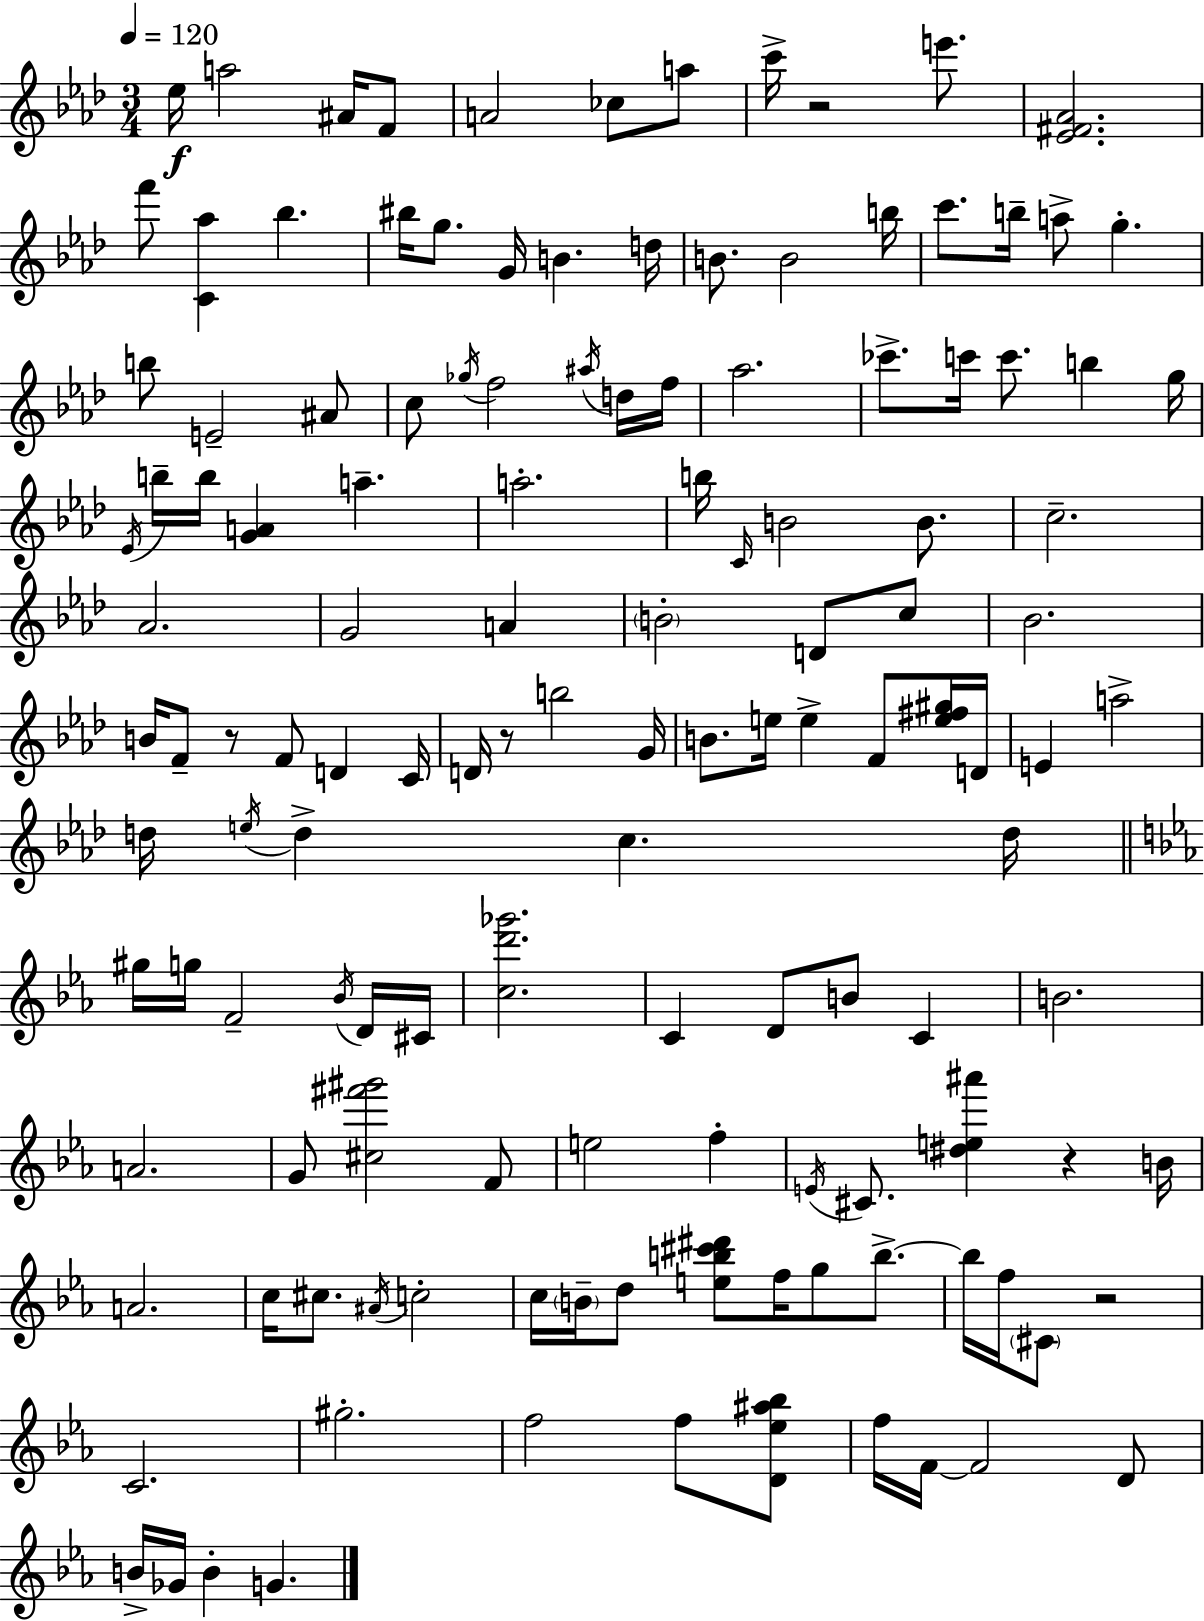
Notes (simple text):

Eb5/s A5/h A#4/s F4/e A4/h Cb5/e A5/e C6/s R/h E6/e. [Eb4,F#4,Ab4]/h. F6/e [C4,Ab5]/q Bb5/q. B#5/s G5/e. G4/s B4/q. D5/s B4/e. B4/h B5/s C6/e. B5/s A5/e G5/q. B5/e E4/h A#4/e C5/e {Gb5/s} F5/h {A#5/s} D5/s F5/s Ab5/h. Cb6/e. C6/s C6/e. B5/q G5/s {Eb4/s} B5/s B5/s [G4,A4]/q A5/q. A5/h. B5/s {C4/s} B4/h B4/e. C5/h. Ab4/h. G4/h A4/q B4/h D4/e C5/e Bb4/h. B4/s F4/e R/e F4/e D4/q C4/s D4/s R/e B5/h G4/s B4/e. E5/s E5/q F4/e [E5,F#5,G#5]/s D4/s E4/q A5/h D5/s {E5/s} D5/q C5/q. D5/s G#5/s G5/s F4/h {Bb4/s} D4/s C#4/s [C5,D6,Gb6]/h. C4/q D4/e B4/e C4/q B4/h. A4/h. G4/e [C#5,F#6,G#6]/h F4/e E5/h F5/q {E4/s} C#4/e. [D#5,E5,A#6]/q R/q B4/s A4/h. C5/s C#5/e. {A#4/s} C5/h C5/s B4/s D5/e [E5,B5,C#6,D#6]/e F5/s G5/e B5/e. B5/s F5/s C#4/e R/h C4/h. G#5/h. F5/h F5/e [D4,Eb5,A#5,Bb5]/e F5/s F4/s F4/h D4/e B4/s Gb4/s B4/q G4/q.